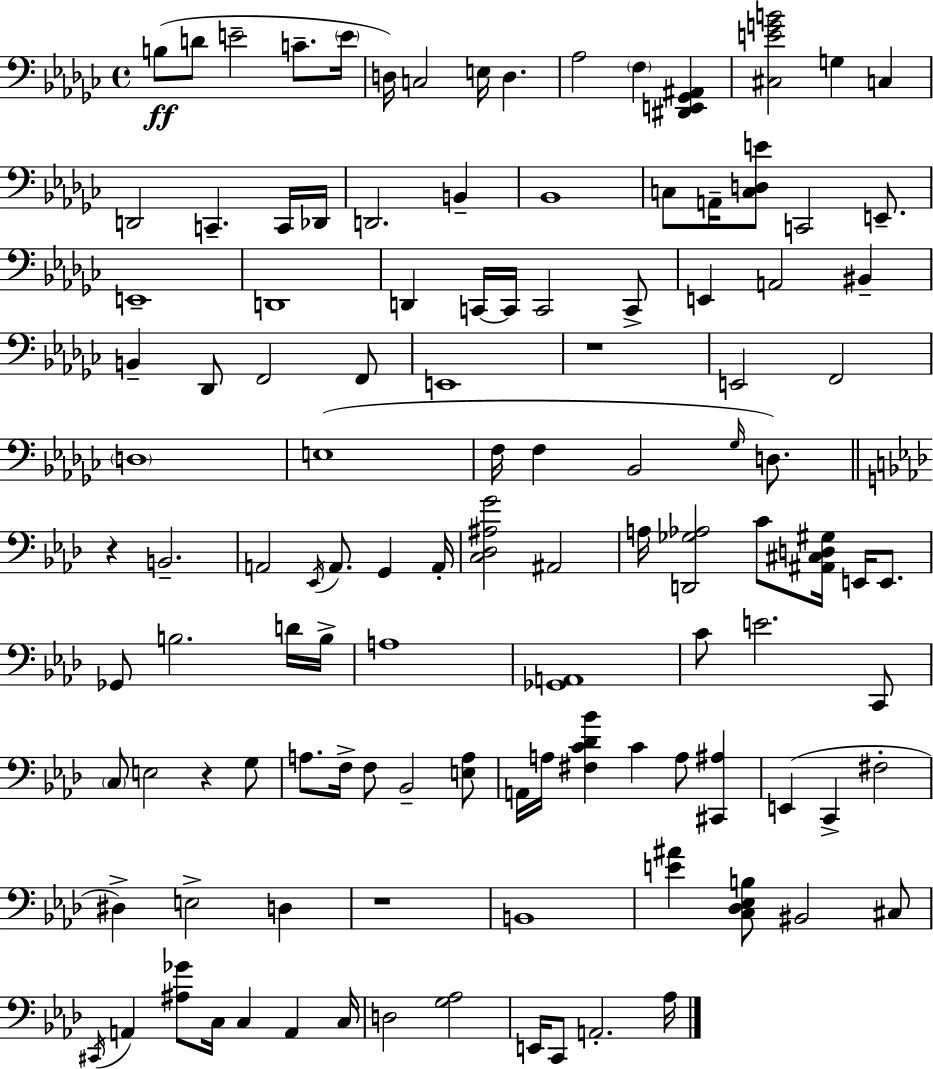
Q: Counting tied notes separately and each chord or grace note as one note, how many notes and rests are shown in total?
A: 116